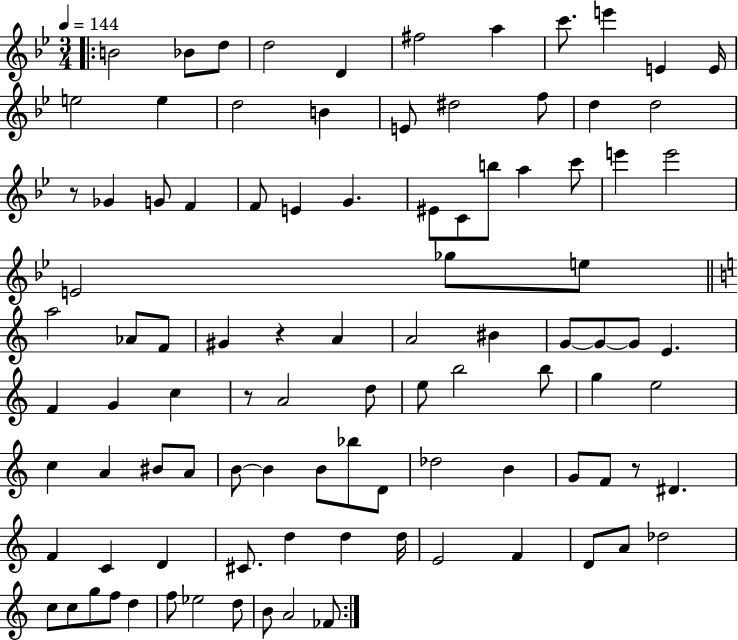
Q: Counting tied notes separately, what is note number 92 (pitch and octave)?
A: B4